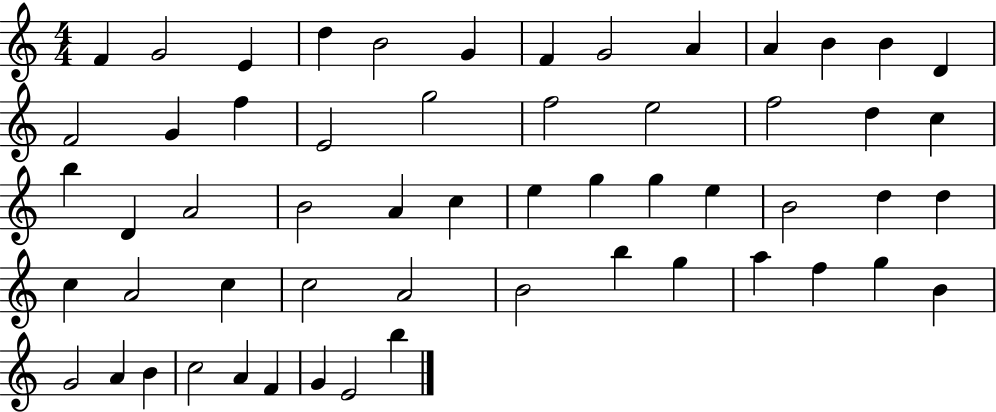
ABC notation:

X:1
T:
M:4/4
L:1/8
K:C
F2 G4 E2 | d2 B4 G2 | F2 G4 A2 | A2 B2 B2 D2 |
F4 G2 f2 | E4 g4 | f4 e4 | f4 d2 c2 |
b2 D2 A4 | B4 A2 c2 | e2 g2 g2 e2 | B4 d2 d2 |
c2 A4 c2 | c4 A4 | B4 b2 g2 | a2 f2 g2 B2 |
G4 A2 B2 | c4 A2 F2 | G2 E4 b2 |]